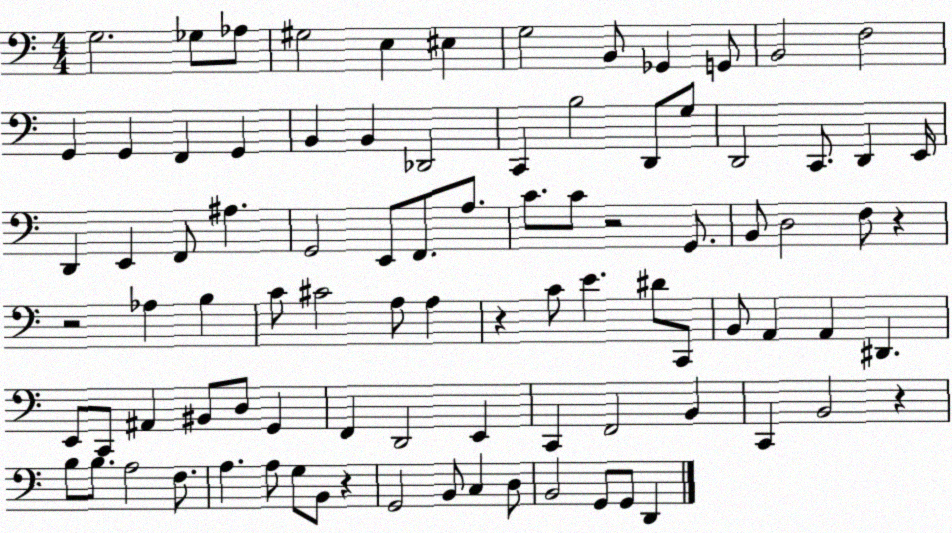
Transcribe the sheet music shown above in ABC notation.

X:1
T:
M:4/4
L:1/8
K:C clef=bass
G,6 _G, _A, | ^G,4 E,2 ^E,2 | G,4 B,, _G,,2 =G,, | B,,4 F,4 |
G,,2 G,,2 F,,2 G,,2 | B,,2 B,,2 _D,,4 | C,,2 B,4 D,, G, | D,,4 C,,3/2 D,,2 E,,/2 |
D,,2 E,,2 F,, ^A,3 | G,,4 E,, F,,3/2 A,3/2 | C3/2 C z4 G,,3/2 | B,, D,4 F, z2 |
z4 _A,2 B,2 | C ^C4 A, A,2 | z2 C E3 ^D C,, | B,, A,,2 A,,2 ^D,,3 |
E,, C,, ^A,,2 ^B,, D, G,,2 | F,,2 D,,4 E,,2 | C,,2 F,,4 B,,2 | C,,2 B,,4 z2 |
B, B,3/2 A,4 F,3/2 | A,3 A, G, B,, z2 | G,,4 B,, C,2 D, | B,,4 G,, G,, D,,2 |]